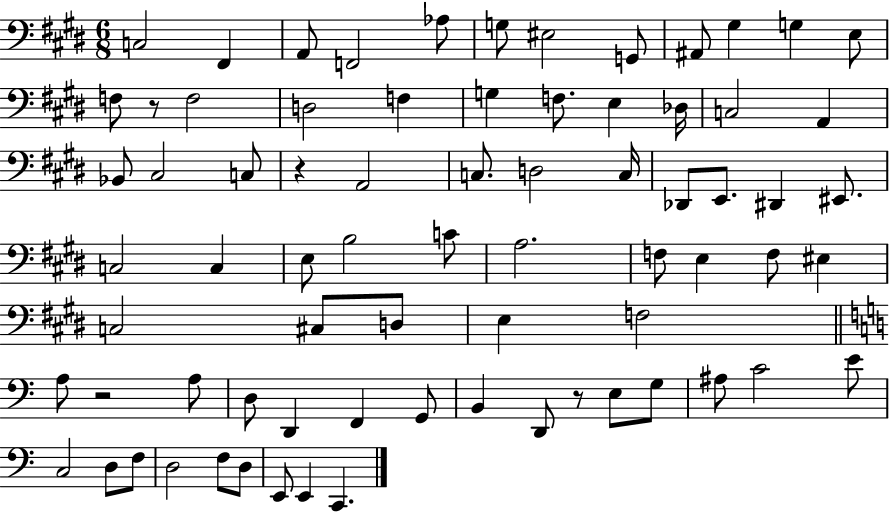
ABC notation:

X:1
T:
M:6/8
L:1/8
K:E clef=bass
=C,4 F,,2 | A,, =F,,4 _A, | =G, ^E,4 =G,, | ^A,, G,2 =G,2 E, |
=F, z =F,4 | =D,4 =F,2 | =G,2 =F,3/2 E,2 _D,/2 | =C,4 A,,2 |
_B,, C,4 =C, | z2 A,,4 | =C,3/2 =D,4 =C,/2 | _D,, E,,3/2 ^D,,2 ^E,,3/2 |
=C,4 =C,2 | E, B,4 =C | A,6 | =F, E,2 =F, ^E,2 |
=C,4 ^C, =D, | E,2 =F,4 ||
K:C clef=bass
A, z4 A, | D, D,,2 F,,2 G,, | B,,2 D,, z E, G, | ^A, C4 E |
C,4 D, F, | D,4 F, D, | E,, E,,2 C,,3 |]